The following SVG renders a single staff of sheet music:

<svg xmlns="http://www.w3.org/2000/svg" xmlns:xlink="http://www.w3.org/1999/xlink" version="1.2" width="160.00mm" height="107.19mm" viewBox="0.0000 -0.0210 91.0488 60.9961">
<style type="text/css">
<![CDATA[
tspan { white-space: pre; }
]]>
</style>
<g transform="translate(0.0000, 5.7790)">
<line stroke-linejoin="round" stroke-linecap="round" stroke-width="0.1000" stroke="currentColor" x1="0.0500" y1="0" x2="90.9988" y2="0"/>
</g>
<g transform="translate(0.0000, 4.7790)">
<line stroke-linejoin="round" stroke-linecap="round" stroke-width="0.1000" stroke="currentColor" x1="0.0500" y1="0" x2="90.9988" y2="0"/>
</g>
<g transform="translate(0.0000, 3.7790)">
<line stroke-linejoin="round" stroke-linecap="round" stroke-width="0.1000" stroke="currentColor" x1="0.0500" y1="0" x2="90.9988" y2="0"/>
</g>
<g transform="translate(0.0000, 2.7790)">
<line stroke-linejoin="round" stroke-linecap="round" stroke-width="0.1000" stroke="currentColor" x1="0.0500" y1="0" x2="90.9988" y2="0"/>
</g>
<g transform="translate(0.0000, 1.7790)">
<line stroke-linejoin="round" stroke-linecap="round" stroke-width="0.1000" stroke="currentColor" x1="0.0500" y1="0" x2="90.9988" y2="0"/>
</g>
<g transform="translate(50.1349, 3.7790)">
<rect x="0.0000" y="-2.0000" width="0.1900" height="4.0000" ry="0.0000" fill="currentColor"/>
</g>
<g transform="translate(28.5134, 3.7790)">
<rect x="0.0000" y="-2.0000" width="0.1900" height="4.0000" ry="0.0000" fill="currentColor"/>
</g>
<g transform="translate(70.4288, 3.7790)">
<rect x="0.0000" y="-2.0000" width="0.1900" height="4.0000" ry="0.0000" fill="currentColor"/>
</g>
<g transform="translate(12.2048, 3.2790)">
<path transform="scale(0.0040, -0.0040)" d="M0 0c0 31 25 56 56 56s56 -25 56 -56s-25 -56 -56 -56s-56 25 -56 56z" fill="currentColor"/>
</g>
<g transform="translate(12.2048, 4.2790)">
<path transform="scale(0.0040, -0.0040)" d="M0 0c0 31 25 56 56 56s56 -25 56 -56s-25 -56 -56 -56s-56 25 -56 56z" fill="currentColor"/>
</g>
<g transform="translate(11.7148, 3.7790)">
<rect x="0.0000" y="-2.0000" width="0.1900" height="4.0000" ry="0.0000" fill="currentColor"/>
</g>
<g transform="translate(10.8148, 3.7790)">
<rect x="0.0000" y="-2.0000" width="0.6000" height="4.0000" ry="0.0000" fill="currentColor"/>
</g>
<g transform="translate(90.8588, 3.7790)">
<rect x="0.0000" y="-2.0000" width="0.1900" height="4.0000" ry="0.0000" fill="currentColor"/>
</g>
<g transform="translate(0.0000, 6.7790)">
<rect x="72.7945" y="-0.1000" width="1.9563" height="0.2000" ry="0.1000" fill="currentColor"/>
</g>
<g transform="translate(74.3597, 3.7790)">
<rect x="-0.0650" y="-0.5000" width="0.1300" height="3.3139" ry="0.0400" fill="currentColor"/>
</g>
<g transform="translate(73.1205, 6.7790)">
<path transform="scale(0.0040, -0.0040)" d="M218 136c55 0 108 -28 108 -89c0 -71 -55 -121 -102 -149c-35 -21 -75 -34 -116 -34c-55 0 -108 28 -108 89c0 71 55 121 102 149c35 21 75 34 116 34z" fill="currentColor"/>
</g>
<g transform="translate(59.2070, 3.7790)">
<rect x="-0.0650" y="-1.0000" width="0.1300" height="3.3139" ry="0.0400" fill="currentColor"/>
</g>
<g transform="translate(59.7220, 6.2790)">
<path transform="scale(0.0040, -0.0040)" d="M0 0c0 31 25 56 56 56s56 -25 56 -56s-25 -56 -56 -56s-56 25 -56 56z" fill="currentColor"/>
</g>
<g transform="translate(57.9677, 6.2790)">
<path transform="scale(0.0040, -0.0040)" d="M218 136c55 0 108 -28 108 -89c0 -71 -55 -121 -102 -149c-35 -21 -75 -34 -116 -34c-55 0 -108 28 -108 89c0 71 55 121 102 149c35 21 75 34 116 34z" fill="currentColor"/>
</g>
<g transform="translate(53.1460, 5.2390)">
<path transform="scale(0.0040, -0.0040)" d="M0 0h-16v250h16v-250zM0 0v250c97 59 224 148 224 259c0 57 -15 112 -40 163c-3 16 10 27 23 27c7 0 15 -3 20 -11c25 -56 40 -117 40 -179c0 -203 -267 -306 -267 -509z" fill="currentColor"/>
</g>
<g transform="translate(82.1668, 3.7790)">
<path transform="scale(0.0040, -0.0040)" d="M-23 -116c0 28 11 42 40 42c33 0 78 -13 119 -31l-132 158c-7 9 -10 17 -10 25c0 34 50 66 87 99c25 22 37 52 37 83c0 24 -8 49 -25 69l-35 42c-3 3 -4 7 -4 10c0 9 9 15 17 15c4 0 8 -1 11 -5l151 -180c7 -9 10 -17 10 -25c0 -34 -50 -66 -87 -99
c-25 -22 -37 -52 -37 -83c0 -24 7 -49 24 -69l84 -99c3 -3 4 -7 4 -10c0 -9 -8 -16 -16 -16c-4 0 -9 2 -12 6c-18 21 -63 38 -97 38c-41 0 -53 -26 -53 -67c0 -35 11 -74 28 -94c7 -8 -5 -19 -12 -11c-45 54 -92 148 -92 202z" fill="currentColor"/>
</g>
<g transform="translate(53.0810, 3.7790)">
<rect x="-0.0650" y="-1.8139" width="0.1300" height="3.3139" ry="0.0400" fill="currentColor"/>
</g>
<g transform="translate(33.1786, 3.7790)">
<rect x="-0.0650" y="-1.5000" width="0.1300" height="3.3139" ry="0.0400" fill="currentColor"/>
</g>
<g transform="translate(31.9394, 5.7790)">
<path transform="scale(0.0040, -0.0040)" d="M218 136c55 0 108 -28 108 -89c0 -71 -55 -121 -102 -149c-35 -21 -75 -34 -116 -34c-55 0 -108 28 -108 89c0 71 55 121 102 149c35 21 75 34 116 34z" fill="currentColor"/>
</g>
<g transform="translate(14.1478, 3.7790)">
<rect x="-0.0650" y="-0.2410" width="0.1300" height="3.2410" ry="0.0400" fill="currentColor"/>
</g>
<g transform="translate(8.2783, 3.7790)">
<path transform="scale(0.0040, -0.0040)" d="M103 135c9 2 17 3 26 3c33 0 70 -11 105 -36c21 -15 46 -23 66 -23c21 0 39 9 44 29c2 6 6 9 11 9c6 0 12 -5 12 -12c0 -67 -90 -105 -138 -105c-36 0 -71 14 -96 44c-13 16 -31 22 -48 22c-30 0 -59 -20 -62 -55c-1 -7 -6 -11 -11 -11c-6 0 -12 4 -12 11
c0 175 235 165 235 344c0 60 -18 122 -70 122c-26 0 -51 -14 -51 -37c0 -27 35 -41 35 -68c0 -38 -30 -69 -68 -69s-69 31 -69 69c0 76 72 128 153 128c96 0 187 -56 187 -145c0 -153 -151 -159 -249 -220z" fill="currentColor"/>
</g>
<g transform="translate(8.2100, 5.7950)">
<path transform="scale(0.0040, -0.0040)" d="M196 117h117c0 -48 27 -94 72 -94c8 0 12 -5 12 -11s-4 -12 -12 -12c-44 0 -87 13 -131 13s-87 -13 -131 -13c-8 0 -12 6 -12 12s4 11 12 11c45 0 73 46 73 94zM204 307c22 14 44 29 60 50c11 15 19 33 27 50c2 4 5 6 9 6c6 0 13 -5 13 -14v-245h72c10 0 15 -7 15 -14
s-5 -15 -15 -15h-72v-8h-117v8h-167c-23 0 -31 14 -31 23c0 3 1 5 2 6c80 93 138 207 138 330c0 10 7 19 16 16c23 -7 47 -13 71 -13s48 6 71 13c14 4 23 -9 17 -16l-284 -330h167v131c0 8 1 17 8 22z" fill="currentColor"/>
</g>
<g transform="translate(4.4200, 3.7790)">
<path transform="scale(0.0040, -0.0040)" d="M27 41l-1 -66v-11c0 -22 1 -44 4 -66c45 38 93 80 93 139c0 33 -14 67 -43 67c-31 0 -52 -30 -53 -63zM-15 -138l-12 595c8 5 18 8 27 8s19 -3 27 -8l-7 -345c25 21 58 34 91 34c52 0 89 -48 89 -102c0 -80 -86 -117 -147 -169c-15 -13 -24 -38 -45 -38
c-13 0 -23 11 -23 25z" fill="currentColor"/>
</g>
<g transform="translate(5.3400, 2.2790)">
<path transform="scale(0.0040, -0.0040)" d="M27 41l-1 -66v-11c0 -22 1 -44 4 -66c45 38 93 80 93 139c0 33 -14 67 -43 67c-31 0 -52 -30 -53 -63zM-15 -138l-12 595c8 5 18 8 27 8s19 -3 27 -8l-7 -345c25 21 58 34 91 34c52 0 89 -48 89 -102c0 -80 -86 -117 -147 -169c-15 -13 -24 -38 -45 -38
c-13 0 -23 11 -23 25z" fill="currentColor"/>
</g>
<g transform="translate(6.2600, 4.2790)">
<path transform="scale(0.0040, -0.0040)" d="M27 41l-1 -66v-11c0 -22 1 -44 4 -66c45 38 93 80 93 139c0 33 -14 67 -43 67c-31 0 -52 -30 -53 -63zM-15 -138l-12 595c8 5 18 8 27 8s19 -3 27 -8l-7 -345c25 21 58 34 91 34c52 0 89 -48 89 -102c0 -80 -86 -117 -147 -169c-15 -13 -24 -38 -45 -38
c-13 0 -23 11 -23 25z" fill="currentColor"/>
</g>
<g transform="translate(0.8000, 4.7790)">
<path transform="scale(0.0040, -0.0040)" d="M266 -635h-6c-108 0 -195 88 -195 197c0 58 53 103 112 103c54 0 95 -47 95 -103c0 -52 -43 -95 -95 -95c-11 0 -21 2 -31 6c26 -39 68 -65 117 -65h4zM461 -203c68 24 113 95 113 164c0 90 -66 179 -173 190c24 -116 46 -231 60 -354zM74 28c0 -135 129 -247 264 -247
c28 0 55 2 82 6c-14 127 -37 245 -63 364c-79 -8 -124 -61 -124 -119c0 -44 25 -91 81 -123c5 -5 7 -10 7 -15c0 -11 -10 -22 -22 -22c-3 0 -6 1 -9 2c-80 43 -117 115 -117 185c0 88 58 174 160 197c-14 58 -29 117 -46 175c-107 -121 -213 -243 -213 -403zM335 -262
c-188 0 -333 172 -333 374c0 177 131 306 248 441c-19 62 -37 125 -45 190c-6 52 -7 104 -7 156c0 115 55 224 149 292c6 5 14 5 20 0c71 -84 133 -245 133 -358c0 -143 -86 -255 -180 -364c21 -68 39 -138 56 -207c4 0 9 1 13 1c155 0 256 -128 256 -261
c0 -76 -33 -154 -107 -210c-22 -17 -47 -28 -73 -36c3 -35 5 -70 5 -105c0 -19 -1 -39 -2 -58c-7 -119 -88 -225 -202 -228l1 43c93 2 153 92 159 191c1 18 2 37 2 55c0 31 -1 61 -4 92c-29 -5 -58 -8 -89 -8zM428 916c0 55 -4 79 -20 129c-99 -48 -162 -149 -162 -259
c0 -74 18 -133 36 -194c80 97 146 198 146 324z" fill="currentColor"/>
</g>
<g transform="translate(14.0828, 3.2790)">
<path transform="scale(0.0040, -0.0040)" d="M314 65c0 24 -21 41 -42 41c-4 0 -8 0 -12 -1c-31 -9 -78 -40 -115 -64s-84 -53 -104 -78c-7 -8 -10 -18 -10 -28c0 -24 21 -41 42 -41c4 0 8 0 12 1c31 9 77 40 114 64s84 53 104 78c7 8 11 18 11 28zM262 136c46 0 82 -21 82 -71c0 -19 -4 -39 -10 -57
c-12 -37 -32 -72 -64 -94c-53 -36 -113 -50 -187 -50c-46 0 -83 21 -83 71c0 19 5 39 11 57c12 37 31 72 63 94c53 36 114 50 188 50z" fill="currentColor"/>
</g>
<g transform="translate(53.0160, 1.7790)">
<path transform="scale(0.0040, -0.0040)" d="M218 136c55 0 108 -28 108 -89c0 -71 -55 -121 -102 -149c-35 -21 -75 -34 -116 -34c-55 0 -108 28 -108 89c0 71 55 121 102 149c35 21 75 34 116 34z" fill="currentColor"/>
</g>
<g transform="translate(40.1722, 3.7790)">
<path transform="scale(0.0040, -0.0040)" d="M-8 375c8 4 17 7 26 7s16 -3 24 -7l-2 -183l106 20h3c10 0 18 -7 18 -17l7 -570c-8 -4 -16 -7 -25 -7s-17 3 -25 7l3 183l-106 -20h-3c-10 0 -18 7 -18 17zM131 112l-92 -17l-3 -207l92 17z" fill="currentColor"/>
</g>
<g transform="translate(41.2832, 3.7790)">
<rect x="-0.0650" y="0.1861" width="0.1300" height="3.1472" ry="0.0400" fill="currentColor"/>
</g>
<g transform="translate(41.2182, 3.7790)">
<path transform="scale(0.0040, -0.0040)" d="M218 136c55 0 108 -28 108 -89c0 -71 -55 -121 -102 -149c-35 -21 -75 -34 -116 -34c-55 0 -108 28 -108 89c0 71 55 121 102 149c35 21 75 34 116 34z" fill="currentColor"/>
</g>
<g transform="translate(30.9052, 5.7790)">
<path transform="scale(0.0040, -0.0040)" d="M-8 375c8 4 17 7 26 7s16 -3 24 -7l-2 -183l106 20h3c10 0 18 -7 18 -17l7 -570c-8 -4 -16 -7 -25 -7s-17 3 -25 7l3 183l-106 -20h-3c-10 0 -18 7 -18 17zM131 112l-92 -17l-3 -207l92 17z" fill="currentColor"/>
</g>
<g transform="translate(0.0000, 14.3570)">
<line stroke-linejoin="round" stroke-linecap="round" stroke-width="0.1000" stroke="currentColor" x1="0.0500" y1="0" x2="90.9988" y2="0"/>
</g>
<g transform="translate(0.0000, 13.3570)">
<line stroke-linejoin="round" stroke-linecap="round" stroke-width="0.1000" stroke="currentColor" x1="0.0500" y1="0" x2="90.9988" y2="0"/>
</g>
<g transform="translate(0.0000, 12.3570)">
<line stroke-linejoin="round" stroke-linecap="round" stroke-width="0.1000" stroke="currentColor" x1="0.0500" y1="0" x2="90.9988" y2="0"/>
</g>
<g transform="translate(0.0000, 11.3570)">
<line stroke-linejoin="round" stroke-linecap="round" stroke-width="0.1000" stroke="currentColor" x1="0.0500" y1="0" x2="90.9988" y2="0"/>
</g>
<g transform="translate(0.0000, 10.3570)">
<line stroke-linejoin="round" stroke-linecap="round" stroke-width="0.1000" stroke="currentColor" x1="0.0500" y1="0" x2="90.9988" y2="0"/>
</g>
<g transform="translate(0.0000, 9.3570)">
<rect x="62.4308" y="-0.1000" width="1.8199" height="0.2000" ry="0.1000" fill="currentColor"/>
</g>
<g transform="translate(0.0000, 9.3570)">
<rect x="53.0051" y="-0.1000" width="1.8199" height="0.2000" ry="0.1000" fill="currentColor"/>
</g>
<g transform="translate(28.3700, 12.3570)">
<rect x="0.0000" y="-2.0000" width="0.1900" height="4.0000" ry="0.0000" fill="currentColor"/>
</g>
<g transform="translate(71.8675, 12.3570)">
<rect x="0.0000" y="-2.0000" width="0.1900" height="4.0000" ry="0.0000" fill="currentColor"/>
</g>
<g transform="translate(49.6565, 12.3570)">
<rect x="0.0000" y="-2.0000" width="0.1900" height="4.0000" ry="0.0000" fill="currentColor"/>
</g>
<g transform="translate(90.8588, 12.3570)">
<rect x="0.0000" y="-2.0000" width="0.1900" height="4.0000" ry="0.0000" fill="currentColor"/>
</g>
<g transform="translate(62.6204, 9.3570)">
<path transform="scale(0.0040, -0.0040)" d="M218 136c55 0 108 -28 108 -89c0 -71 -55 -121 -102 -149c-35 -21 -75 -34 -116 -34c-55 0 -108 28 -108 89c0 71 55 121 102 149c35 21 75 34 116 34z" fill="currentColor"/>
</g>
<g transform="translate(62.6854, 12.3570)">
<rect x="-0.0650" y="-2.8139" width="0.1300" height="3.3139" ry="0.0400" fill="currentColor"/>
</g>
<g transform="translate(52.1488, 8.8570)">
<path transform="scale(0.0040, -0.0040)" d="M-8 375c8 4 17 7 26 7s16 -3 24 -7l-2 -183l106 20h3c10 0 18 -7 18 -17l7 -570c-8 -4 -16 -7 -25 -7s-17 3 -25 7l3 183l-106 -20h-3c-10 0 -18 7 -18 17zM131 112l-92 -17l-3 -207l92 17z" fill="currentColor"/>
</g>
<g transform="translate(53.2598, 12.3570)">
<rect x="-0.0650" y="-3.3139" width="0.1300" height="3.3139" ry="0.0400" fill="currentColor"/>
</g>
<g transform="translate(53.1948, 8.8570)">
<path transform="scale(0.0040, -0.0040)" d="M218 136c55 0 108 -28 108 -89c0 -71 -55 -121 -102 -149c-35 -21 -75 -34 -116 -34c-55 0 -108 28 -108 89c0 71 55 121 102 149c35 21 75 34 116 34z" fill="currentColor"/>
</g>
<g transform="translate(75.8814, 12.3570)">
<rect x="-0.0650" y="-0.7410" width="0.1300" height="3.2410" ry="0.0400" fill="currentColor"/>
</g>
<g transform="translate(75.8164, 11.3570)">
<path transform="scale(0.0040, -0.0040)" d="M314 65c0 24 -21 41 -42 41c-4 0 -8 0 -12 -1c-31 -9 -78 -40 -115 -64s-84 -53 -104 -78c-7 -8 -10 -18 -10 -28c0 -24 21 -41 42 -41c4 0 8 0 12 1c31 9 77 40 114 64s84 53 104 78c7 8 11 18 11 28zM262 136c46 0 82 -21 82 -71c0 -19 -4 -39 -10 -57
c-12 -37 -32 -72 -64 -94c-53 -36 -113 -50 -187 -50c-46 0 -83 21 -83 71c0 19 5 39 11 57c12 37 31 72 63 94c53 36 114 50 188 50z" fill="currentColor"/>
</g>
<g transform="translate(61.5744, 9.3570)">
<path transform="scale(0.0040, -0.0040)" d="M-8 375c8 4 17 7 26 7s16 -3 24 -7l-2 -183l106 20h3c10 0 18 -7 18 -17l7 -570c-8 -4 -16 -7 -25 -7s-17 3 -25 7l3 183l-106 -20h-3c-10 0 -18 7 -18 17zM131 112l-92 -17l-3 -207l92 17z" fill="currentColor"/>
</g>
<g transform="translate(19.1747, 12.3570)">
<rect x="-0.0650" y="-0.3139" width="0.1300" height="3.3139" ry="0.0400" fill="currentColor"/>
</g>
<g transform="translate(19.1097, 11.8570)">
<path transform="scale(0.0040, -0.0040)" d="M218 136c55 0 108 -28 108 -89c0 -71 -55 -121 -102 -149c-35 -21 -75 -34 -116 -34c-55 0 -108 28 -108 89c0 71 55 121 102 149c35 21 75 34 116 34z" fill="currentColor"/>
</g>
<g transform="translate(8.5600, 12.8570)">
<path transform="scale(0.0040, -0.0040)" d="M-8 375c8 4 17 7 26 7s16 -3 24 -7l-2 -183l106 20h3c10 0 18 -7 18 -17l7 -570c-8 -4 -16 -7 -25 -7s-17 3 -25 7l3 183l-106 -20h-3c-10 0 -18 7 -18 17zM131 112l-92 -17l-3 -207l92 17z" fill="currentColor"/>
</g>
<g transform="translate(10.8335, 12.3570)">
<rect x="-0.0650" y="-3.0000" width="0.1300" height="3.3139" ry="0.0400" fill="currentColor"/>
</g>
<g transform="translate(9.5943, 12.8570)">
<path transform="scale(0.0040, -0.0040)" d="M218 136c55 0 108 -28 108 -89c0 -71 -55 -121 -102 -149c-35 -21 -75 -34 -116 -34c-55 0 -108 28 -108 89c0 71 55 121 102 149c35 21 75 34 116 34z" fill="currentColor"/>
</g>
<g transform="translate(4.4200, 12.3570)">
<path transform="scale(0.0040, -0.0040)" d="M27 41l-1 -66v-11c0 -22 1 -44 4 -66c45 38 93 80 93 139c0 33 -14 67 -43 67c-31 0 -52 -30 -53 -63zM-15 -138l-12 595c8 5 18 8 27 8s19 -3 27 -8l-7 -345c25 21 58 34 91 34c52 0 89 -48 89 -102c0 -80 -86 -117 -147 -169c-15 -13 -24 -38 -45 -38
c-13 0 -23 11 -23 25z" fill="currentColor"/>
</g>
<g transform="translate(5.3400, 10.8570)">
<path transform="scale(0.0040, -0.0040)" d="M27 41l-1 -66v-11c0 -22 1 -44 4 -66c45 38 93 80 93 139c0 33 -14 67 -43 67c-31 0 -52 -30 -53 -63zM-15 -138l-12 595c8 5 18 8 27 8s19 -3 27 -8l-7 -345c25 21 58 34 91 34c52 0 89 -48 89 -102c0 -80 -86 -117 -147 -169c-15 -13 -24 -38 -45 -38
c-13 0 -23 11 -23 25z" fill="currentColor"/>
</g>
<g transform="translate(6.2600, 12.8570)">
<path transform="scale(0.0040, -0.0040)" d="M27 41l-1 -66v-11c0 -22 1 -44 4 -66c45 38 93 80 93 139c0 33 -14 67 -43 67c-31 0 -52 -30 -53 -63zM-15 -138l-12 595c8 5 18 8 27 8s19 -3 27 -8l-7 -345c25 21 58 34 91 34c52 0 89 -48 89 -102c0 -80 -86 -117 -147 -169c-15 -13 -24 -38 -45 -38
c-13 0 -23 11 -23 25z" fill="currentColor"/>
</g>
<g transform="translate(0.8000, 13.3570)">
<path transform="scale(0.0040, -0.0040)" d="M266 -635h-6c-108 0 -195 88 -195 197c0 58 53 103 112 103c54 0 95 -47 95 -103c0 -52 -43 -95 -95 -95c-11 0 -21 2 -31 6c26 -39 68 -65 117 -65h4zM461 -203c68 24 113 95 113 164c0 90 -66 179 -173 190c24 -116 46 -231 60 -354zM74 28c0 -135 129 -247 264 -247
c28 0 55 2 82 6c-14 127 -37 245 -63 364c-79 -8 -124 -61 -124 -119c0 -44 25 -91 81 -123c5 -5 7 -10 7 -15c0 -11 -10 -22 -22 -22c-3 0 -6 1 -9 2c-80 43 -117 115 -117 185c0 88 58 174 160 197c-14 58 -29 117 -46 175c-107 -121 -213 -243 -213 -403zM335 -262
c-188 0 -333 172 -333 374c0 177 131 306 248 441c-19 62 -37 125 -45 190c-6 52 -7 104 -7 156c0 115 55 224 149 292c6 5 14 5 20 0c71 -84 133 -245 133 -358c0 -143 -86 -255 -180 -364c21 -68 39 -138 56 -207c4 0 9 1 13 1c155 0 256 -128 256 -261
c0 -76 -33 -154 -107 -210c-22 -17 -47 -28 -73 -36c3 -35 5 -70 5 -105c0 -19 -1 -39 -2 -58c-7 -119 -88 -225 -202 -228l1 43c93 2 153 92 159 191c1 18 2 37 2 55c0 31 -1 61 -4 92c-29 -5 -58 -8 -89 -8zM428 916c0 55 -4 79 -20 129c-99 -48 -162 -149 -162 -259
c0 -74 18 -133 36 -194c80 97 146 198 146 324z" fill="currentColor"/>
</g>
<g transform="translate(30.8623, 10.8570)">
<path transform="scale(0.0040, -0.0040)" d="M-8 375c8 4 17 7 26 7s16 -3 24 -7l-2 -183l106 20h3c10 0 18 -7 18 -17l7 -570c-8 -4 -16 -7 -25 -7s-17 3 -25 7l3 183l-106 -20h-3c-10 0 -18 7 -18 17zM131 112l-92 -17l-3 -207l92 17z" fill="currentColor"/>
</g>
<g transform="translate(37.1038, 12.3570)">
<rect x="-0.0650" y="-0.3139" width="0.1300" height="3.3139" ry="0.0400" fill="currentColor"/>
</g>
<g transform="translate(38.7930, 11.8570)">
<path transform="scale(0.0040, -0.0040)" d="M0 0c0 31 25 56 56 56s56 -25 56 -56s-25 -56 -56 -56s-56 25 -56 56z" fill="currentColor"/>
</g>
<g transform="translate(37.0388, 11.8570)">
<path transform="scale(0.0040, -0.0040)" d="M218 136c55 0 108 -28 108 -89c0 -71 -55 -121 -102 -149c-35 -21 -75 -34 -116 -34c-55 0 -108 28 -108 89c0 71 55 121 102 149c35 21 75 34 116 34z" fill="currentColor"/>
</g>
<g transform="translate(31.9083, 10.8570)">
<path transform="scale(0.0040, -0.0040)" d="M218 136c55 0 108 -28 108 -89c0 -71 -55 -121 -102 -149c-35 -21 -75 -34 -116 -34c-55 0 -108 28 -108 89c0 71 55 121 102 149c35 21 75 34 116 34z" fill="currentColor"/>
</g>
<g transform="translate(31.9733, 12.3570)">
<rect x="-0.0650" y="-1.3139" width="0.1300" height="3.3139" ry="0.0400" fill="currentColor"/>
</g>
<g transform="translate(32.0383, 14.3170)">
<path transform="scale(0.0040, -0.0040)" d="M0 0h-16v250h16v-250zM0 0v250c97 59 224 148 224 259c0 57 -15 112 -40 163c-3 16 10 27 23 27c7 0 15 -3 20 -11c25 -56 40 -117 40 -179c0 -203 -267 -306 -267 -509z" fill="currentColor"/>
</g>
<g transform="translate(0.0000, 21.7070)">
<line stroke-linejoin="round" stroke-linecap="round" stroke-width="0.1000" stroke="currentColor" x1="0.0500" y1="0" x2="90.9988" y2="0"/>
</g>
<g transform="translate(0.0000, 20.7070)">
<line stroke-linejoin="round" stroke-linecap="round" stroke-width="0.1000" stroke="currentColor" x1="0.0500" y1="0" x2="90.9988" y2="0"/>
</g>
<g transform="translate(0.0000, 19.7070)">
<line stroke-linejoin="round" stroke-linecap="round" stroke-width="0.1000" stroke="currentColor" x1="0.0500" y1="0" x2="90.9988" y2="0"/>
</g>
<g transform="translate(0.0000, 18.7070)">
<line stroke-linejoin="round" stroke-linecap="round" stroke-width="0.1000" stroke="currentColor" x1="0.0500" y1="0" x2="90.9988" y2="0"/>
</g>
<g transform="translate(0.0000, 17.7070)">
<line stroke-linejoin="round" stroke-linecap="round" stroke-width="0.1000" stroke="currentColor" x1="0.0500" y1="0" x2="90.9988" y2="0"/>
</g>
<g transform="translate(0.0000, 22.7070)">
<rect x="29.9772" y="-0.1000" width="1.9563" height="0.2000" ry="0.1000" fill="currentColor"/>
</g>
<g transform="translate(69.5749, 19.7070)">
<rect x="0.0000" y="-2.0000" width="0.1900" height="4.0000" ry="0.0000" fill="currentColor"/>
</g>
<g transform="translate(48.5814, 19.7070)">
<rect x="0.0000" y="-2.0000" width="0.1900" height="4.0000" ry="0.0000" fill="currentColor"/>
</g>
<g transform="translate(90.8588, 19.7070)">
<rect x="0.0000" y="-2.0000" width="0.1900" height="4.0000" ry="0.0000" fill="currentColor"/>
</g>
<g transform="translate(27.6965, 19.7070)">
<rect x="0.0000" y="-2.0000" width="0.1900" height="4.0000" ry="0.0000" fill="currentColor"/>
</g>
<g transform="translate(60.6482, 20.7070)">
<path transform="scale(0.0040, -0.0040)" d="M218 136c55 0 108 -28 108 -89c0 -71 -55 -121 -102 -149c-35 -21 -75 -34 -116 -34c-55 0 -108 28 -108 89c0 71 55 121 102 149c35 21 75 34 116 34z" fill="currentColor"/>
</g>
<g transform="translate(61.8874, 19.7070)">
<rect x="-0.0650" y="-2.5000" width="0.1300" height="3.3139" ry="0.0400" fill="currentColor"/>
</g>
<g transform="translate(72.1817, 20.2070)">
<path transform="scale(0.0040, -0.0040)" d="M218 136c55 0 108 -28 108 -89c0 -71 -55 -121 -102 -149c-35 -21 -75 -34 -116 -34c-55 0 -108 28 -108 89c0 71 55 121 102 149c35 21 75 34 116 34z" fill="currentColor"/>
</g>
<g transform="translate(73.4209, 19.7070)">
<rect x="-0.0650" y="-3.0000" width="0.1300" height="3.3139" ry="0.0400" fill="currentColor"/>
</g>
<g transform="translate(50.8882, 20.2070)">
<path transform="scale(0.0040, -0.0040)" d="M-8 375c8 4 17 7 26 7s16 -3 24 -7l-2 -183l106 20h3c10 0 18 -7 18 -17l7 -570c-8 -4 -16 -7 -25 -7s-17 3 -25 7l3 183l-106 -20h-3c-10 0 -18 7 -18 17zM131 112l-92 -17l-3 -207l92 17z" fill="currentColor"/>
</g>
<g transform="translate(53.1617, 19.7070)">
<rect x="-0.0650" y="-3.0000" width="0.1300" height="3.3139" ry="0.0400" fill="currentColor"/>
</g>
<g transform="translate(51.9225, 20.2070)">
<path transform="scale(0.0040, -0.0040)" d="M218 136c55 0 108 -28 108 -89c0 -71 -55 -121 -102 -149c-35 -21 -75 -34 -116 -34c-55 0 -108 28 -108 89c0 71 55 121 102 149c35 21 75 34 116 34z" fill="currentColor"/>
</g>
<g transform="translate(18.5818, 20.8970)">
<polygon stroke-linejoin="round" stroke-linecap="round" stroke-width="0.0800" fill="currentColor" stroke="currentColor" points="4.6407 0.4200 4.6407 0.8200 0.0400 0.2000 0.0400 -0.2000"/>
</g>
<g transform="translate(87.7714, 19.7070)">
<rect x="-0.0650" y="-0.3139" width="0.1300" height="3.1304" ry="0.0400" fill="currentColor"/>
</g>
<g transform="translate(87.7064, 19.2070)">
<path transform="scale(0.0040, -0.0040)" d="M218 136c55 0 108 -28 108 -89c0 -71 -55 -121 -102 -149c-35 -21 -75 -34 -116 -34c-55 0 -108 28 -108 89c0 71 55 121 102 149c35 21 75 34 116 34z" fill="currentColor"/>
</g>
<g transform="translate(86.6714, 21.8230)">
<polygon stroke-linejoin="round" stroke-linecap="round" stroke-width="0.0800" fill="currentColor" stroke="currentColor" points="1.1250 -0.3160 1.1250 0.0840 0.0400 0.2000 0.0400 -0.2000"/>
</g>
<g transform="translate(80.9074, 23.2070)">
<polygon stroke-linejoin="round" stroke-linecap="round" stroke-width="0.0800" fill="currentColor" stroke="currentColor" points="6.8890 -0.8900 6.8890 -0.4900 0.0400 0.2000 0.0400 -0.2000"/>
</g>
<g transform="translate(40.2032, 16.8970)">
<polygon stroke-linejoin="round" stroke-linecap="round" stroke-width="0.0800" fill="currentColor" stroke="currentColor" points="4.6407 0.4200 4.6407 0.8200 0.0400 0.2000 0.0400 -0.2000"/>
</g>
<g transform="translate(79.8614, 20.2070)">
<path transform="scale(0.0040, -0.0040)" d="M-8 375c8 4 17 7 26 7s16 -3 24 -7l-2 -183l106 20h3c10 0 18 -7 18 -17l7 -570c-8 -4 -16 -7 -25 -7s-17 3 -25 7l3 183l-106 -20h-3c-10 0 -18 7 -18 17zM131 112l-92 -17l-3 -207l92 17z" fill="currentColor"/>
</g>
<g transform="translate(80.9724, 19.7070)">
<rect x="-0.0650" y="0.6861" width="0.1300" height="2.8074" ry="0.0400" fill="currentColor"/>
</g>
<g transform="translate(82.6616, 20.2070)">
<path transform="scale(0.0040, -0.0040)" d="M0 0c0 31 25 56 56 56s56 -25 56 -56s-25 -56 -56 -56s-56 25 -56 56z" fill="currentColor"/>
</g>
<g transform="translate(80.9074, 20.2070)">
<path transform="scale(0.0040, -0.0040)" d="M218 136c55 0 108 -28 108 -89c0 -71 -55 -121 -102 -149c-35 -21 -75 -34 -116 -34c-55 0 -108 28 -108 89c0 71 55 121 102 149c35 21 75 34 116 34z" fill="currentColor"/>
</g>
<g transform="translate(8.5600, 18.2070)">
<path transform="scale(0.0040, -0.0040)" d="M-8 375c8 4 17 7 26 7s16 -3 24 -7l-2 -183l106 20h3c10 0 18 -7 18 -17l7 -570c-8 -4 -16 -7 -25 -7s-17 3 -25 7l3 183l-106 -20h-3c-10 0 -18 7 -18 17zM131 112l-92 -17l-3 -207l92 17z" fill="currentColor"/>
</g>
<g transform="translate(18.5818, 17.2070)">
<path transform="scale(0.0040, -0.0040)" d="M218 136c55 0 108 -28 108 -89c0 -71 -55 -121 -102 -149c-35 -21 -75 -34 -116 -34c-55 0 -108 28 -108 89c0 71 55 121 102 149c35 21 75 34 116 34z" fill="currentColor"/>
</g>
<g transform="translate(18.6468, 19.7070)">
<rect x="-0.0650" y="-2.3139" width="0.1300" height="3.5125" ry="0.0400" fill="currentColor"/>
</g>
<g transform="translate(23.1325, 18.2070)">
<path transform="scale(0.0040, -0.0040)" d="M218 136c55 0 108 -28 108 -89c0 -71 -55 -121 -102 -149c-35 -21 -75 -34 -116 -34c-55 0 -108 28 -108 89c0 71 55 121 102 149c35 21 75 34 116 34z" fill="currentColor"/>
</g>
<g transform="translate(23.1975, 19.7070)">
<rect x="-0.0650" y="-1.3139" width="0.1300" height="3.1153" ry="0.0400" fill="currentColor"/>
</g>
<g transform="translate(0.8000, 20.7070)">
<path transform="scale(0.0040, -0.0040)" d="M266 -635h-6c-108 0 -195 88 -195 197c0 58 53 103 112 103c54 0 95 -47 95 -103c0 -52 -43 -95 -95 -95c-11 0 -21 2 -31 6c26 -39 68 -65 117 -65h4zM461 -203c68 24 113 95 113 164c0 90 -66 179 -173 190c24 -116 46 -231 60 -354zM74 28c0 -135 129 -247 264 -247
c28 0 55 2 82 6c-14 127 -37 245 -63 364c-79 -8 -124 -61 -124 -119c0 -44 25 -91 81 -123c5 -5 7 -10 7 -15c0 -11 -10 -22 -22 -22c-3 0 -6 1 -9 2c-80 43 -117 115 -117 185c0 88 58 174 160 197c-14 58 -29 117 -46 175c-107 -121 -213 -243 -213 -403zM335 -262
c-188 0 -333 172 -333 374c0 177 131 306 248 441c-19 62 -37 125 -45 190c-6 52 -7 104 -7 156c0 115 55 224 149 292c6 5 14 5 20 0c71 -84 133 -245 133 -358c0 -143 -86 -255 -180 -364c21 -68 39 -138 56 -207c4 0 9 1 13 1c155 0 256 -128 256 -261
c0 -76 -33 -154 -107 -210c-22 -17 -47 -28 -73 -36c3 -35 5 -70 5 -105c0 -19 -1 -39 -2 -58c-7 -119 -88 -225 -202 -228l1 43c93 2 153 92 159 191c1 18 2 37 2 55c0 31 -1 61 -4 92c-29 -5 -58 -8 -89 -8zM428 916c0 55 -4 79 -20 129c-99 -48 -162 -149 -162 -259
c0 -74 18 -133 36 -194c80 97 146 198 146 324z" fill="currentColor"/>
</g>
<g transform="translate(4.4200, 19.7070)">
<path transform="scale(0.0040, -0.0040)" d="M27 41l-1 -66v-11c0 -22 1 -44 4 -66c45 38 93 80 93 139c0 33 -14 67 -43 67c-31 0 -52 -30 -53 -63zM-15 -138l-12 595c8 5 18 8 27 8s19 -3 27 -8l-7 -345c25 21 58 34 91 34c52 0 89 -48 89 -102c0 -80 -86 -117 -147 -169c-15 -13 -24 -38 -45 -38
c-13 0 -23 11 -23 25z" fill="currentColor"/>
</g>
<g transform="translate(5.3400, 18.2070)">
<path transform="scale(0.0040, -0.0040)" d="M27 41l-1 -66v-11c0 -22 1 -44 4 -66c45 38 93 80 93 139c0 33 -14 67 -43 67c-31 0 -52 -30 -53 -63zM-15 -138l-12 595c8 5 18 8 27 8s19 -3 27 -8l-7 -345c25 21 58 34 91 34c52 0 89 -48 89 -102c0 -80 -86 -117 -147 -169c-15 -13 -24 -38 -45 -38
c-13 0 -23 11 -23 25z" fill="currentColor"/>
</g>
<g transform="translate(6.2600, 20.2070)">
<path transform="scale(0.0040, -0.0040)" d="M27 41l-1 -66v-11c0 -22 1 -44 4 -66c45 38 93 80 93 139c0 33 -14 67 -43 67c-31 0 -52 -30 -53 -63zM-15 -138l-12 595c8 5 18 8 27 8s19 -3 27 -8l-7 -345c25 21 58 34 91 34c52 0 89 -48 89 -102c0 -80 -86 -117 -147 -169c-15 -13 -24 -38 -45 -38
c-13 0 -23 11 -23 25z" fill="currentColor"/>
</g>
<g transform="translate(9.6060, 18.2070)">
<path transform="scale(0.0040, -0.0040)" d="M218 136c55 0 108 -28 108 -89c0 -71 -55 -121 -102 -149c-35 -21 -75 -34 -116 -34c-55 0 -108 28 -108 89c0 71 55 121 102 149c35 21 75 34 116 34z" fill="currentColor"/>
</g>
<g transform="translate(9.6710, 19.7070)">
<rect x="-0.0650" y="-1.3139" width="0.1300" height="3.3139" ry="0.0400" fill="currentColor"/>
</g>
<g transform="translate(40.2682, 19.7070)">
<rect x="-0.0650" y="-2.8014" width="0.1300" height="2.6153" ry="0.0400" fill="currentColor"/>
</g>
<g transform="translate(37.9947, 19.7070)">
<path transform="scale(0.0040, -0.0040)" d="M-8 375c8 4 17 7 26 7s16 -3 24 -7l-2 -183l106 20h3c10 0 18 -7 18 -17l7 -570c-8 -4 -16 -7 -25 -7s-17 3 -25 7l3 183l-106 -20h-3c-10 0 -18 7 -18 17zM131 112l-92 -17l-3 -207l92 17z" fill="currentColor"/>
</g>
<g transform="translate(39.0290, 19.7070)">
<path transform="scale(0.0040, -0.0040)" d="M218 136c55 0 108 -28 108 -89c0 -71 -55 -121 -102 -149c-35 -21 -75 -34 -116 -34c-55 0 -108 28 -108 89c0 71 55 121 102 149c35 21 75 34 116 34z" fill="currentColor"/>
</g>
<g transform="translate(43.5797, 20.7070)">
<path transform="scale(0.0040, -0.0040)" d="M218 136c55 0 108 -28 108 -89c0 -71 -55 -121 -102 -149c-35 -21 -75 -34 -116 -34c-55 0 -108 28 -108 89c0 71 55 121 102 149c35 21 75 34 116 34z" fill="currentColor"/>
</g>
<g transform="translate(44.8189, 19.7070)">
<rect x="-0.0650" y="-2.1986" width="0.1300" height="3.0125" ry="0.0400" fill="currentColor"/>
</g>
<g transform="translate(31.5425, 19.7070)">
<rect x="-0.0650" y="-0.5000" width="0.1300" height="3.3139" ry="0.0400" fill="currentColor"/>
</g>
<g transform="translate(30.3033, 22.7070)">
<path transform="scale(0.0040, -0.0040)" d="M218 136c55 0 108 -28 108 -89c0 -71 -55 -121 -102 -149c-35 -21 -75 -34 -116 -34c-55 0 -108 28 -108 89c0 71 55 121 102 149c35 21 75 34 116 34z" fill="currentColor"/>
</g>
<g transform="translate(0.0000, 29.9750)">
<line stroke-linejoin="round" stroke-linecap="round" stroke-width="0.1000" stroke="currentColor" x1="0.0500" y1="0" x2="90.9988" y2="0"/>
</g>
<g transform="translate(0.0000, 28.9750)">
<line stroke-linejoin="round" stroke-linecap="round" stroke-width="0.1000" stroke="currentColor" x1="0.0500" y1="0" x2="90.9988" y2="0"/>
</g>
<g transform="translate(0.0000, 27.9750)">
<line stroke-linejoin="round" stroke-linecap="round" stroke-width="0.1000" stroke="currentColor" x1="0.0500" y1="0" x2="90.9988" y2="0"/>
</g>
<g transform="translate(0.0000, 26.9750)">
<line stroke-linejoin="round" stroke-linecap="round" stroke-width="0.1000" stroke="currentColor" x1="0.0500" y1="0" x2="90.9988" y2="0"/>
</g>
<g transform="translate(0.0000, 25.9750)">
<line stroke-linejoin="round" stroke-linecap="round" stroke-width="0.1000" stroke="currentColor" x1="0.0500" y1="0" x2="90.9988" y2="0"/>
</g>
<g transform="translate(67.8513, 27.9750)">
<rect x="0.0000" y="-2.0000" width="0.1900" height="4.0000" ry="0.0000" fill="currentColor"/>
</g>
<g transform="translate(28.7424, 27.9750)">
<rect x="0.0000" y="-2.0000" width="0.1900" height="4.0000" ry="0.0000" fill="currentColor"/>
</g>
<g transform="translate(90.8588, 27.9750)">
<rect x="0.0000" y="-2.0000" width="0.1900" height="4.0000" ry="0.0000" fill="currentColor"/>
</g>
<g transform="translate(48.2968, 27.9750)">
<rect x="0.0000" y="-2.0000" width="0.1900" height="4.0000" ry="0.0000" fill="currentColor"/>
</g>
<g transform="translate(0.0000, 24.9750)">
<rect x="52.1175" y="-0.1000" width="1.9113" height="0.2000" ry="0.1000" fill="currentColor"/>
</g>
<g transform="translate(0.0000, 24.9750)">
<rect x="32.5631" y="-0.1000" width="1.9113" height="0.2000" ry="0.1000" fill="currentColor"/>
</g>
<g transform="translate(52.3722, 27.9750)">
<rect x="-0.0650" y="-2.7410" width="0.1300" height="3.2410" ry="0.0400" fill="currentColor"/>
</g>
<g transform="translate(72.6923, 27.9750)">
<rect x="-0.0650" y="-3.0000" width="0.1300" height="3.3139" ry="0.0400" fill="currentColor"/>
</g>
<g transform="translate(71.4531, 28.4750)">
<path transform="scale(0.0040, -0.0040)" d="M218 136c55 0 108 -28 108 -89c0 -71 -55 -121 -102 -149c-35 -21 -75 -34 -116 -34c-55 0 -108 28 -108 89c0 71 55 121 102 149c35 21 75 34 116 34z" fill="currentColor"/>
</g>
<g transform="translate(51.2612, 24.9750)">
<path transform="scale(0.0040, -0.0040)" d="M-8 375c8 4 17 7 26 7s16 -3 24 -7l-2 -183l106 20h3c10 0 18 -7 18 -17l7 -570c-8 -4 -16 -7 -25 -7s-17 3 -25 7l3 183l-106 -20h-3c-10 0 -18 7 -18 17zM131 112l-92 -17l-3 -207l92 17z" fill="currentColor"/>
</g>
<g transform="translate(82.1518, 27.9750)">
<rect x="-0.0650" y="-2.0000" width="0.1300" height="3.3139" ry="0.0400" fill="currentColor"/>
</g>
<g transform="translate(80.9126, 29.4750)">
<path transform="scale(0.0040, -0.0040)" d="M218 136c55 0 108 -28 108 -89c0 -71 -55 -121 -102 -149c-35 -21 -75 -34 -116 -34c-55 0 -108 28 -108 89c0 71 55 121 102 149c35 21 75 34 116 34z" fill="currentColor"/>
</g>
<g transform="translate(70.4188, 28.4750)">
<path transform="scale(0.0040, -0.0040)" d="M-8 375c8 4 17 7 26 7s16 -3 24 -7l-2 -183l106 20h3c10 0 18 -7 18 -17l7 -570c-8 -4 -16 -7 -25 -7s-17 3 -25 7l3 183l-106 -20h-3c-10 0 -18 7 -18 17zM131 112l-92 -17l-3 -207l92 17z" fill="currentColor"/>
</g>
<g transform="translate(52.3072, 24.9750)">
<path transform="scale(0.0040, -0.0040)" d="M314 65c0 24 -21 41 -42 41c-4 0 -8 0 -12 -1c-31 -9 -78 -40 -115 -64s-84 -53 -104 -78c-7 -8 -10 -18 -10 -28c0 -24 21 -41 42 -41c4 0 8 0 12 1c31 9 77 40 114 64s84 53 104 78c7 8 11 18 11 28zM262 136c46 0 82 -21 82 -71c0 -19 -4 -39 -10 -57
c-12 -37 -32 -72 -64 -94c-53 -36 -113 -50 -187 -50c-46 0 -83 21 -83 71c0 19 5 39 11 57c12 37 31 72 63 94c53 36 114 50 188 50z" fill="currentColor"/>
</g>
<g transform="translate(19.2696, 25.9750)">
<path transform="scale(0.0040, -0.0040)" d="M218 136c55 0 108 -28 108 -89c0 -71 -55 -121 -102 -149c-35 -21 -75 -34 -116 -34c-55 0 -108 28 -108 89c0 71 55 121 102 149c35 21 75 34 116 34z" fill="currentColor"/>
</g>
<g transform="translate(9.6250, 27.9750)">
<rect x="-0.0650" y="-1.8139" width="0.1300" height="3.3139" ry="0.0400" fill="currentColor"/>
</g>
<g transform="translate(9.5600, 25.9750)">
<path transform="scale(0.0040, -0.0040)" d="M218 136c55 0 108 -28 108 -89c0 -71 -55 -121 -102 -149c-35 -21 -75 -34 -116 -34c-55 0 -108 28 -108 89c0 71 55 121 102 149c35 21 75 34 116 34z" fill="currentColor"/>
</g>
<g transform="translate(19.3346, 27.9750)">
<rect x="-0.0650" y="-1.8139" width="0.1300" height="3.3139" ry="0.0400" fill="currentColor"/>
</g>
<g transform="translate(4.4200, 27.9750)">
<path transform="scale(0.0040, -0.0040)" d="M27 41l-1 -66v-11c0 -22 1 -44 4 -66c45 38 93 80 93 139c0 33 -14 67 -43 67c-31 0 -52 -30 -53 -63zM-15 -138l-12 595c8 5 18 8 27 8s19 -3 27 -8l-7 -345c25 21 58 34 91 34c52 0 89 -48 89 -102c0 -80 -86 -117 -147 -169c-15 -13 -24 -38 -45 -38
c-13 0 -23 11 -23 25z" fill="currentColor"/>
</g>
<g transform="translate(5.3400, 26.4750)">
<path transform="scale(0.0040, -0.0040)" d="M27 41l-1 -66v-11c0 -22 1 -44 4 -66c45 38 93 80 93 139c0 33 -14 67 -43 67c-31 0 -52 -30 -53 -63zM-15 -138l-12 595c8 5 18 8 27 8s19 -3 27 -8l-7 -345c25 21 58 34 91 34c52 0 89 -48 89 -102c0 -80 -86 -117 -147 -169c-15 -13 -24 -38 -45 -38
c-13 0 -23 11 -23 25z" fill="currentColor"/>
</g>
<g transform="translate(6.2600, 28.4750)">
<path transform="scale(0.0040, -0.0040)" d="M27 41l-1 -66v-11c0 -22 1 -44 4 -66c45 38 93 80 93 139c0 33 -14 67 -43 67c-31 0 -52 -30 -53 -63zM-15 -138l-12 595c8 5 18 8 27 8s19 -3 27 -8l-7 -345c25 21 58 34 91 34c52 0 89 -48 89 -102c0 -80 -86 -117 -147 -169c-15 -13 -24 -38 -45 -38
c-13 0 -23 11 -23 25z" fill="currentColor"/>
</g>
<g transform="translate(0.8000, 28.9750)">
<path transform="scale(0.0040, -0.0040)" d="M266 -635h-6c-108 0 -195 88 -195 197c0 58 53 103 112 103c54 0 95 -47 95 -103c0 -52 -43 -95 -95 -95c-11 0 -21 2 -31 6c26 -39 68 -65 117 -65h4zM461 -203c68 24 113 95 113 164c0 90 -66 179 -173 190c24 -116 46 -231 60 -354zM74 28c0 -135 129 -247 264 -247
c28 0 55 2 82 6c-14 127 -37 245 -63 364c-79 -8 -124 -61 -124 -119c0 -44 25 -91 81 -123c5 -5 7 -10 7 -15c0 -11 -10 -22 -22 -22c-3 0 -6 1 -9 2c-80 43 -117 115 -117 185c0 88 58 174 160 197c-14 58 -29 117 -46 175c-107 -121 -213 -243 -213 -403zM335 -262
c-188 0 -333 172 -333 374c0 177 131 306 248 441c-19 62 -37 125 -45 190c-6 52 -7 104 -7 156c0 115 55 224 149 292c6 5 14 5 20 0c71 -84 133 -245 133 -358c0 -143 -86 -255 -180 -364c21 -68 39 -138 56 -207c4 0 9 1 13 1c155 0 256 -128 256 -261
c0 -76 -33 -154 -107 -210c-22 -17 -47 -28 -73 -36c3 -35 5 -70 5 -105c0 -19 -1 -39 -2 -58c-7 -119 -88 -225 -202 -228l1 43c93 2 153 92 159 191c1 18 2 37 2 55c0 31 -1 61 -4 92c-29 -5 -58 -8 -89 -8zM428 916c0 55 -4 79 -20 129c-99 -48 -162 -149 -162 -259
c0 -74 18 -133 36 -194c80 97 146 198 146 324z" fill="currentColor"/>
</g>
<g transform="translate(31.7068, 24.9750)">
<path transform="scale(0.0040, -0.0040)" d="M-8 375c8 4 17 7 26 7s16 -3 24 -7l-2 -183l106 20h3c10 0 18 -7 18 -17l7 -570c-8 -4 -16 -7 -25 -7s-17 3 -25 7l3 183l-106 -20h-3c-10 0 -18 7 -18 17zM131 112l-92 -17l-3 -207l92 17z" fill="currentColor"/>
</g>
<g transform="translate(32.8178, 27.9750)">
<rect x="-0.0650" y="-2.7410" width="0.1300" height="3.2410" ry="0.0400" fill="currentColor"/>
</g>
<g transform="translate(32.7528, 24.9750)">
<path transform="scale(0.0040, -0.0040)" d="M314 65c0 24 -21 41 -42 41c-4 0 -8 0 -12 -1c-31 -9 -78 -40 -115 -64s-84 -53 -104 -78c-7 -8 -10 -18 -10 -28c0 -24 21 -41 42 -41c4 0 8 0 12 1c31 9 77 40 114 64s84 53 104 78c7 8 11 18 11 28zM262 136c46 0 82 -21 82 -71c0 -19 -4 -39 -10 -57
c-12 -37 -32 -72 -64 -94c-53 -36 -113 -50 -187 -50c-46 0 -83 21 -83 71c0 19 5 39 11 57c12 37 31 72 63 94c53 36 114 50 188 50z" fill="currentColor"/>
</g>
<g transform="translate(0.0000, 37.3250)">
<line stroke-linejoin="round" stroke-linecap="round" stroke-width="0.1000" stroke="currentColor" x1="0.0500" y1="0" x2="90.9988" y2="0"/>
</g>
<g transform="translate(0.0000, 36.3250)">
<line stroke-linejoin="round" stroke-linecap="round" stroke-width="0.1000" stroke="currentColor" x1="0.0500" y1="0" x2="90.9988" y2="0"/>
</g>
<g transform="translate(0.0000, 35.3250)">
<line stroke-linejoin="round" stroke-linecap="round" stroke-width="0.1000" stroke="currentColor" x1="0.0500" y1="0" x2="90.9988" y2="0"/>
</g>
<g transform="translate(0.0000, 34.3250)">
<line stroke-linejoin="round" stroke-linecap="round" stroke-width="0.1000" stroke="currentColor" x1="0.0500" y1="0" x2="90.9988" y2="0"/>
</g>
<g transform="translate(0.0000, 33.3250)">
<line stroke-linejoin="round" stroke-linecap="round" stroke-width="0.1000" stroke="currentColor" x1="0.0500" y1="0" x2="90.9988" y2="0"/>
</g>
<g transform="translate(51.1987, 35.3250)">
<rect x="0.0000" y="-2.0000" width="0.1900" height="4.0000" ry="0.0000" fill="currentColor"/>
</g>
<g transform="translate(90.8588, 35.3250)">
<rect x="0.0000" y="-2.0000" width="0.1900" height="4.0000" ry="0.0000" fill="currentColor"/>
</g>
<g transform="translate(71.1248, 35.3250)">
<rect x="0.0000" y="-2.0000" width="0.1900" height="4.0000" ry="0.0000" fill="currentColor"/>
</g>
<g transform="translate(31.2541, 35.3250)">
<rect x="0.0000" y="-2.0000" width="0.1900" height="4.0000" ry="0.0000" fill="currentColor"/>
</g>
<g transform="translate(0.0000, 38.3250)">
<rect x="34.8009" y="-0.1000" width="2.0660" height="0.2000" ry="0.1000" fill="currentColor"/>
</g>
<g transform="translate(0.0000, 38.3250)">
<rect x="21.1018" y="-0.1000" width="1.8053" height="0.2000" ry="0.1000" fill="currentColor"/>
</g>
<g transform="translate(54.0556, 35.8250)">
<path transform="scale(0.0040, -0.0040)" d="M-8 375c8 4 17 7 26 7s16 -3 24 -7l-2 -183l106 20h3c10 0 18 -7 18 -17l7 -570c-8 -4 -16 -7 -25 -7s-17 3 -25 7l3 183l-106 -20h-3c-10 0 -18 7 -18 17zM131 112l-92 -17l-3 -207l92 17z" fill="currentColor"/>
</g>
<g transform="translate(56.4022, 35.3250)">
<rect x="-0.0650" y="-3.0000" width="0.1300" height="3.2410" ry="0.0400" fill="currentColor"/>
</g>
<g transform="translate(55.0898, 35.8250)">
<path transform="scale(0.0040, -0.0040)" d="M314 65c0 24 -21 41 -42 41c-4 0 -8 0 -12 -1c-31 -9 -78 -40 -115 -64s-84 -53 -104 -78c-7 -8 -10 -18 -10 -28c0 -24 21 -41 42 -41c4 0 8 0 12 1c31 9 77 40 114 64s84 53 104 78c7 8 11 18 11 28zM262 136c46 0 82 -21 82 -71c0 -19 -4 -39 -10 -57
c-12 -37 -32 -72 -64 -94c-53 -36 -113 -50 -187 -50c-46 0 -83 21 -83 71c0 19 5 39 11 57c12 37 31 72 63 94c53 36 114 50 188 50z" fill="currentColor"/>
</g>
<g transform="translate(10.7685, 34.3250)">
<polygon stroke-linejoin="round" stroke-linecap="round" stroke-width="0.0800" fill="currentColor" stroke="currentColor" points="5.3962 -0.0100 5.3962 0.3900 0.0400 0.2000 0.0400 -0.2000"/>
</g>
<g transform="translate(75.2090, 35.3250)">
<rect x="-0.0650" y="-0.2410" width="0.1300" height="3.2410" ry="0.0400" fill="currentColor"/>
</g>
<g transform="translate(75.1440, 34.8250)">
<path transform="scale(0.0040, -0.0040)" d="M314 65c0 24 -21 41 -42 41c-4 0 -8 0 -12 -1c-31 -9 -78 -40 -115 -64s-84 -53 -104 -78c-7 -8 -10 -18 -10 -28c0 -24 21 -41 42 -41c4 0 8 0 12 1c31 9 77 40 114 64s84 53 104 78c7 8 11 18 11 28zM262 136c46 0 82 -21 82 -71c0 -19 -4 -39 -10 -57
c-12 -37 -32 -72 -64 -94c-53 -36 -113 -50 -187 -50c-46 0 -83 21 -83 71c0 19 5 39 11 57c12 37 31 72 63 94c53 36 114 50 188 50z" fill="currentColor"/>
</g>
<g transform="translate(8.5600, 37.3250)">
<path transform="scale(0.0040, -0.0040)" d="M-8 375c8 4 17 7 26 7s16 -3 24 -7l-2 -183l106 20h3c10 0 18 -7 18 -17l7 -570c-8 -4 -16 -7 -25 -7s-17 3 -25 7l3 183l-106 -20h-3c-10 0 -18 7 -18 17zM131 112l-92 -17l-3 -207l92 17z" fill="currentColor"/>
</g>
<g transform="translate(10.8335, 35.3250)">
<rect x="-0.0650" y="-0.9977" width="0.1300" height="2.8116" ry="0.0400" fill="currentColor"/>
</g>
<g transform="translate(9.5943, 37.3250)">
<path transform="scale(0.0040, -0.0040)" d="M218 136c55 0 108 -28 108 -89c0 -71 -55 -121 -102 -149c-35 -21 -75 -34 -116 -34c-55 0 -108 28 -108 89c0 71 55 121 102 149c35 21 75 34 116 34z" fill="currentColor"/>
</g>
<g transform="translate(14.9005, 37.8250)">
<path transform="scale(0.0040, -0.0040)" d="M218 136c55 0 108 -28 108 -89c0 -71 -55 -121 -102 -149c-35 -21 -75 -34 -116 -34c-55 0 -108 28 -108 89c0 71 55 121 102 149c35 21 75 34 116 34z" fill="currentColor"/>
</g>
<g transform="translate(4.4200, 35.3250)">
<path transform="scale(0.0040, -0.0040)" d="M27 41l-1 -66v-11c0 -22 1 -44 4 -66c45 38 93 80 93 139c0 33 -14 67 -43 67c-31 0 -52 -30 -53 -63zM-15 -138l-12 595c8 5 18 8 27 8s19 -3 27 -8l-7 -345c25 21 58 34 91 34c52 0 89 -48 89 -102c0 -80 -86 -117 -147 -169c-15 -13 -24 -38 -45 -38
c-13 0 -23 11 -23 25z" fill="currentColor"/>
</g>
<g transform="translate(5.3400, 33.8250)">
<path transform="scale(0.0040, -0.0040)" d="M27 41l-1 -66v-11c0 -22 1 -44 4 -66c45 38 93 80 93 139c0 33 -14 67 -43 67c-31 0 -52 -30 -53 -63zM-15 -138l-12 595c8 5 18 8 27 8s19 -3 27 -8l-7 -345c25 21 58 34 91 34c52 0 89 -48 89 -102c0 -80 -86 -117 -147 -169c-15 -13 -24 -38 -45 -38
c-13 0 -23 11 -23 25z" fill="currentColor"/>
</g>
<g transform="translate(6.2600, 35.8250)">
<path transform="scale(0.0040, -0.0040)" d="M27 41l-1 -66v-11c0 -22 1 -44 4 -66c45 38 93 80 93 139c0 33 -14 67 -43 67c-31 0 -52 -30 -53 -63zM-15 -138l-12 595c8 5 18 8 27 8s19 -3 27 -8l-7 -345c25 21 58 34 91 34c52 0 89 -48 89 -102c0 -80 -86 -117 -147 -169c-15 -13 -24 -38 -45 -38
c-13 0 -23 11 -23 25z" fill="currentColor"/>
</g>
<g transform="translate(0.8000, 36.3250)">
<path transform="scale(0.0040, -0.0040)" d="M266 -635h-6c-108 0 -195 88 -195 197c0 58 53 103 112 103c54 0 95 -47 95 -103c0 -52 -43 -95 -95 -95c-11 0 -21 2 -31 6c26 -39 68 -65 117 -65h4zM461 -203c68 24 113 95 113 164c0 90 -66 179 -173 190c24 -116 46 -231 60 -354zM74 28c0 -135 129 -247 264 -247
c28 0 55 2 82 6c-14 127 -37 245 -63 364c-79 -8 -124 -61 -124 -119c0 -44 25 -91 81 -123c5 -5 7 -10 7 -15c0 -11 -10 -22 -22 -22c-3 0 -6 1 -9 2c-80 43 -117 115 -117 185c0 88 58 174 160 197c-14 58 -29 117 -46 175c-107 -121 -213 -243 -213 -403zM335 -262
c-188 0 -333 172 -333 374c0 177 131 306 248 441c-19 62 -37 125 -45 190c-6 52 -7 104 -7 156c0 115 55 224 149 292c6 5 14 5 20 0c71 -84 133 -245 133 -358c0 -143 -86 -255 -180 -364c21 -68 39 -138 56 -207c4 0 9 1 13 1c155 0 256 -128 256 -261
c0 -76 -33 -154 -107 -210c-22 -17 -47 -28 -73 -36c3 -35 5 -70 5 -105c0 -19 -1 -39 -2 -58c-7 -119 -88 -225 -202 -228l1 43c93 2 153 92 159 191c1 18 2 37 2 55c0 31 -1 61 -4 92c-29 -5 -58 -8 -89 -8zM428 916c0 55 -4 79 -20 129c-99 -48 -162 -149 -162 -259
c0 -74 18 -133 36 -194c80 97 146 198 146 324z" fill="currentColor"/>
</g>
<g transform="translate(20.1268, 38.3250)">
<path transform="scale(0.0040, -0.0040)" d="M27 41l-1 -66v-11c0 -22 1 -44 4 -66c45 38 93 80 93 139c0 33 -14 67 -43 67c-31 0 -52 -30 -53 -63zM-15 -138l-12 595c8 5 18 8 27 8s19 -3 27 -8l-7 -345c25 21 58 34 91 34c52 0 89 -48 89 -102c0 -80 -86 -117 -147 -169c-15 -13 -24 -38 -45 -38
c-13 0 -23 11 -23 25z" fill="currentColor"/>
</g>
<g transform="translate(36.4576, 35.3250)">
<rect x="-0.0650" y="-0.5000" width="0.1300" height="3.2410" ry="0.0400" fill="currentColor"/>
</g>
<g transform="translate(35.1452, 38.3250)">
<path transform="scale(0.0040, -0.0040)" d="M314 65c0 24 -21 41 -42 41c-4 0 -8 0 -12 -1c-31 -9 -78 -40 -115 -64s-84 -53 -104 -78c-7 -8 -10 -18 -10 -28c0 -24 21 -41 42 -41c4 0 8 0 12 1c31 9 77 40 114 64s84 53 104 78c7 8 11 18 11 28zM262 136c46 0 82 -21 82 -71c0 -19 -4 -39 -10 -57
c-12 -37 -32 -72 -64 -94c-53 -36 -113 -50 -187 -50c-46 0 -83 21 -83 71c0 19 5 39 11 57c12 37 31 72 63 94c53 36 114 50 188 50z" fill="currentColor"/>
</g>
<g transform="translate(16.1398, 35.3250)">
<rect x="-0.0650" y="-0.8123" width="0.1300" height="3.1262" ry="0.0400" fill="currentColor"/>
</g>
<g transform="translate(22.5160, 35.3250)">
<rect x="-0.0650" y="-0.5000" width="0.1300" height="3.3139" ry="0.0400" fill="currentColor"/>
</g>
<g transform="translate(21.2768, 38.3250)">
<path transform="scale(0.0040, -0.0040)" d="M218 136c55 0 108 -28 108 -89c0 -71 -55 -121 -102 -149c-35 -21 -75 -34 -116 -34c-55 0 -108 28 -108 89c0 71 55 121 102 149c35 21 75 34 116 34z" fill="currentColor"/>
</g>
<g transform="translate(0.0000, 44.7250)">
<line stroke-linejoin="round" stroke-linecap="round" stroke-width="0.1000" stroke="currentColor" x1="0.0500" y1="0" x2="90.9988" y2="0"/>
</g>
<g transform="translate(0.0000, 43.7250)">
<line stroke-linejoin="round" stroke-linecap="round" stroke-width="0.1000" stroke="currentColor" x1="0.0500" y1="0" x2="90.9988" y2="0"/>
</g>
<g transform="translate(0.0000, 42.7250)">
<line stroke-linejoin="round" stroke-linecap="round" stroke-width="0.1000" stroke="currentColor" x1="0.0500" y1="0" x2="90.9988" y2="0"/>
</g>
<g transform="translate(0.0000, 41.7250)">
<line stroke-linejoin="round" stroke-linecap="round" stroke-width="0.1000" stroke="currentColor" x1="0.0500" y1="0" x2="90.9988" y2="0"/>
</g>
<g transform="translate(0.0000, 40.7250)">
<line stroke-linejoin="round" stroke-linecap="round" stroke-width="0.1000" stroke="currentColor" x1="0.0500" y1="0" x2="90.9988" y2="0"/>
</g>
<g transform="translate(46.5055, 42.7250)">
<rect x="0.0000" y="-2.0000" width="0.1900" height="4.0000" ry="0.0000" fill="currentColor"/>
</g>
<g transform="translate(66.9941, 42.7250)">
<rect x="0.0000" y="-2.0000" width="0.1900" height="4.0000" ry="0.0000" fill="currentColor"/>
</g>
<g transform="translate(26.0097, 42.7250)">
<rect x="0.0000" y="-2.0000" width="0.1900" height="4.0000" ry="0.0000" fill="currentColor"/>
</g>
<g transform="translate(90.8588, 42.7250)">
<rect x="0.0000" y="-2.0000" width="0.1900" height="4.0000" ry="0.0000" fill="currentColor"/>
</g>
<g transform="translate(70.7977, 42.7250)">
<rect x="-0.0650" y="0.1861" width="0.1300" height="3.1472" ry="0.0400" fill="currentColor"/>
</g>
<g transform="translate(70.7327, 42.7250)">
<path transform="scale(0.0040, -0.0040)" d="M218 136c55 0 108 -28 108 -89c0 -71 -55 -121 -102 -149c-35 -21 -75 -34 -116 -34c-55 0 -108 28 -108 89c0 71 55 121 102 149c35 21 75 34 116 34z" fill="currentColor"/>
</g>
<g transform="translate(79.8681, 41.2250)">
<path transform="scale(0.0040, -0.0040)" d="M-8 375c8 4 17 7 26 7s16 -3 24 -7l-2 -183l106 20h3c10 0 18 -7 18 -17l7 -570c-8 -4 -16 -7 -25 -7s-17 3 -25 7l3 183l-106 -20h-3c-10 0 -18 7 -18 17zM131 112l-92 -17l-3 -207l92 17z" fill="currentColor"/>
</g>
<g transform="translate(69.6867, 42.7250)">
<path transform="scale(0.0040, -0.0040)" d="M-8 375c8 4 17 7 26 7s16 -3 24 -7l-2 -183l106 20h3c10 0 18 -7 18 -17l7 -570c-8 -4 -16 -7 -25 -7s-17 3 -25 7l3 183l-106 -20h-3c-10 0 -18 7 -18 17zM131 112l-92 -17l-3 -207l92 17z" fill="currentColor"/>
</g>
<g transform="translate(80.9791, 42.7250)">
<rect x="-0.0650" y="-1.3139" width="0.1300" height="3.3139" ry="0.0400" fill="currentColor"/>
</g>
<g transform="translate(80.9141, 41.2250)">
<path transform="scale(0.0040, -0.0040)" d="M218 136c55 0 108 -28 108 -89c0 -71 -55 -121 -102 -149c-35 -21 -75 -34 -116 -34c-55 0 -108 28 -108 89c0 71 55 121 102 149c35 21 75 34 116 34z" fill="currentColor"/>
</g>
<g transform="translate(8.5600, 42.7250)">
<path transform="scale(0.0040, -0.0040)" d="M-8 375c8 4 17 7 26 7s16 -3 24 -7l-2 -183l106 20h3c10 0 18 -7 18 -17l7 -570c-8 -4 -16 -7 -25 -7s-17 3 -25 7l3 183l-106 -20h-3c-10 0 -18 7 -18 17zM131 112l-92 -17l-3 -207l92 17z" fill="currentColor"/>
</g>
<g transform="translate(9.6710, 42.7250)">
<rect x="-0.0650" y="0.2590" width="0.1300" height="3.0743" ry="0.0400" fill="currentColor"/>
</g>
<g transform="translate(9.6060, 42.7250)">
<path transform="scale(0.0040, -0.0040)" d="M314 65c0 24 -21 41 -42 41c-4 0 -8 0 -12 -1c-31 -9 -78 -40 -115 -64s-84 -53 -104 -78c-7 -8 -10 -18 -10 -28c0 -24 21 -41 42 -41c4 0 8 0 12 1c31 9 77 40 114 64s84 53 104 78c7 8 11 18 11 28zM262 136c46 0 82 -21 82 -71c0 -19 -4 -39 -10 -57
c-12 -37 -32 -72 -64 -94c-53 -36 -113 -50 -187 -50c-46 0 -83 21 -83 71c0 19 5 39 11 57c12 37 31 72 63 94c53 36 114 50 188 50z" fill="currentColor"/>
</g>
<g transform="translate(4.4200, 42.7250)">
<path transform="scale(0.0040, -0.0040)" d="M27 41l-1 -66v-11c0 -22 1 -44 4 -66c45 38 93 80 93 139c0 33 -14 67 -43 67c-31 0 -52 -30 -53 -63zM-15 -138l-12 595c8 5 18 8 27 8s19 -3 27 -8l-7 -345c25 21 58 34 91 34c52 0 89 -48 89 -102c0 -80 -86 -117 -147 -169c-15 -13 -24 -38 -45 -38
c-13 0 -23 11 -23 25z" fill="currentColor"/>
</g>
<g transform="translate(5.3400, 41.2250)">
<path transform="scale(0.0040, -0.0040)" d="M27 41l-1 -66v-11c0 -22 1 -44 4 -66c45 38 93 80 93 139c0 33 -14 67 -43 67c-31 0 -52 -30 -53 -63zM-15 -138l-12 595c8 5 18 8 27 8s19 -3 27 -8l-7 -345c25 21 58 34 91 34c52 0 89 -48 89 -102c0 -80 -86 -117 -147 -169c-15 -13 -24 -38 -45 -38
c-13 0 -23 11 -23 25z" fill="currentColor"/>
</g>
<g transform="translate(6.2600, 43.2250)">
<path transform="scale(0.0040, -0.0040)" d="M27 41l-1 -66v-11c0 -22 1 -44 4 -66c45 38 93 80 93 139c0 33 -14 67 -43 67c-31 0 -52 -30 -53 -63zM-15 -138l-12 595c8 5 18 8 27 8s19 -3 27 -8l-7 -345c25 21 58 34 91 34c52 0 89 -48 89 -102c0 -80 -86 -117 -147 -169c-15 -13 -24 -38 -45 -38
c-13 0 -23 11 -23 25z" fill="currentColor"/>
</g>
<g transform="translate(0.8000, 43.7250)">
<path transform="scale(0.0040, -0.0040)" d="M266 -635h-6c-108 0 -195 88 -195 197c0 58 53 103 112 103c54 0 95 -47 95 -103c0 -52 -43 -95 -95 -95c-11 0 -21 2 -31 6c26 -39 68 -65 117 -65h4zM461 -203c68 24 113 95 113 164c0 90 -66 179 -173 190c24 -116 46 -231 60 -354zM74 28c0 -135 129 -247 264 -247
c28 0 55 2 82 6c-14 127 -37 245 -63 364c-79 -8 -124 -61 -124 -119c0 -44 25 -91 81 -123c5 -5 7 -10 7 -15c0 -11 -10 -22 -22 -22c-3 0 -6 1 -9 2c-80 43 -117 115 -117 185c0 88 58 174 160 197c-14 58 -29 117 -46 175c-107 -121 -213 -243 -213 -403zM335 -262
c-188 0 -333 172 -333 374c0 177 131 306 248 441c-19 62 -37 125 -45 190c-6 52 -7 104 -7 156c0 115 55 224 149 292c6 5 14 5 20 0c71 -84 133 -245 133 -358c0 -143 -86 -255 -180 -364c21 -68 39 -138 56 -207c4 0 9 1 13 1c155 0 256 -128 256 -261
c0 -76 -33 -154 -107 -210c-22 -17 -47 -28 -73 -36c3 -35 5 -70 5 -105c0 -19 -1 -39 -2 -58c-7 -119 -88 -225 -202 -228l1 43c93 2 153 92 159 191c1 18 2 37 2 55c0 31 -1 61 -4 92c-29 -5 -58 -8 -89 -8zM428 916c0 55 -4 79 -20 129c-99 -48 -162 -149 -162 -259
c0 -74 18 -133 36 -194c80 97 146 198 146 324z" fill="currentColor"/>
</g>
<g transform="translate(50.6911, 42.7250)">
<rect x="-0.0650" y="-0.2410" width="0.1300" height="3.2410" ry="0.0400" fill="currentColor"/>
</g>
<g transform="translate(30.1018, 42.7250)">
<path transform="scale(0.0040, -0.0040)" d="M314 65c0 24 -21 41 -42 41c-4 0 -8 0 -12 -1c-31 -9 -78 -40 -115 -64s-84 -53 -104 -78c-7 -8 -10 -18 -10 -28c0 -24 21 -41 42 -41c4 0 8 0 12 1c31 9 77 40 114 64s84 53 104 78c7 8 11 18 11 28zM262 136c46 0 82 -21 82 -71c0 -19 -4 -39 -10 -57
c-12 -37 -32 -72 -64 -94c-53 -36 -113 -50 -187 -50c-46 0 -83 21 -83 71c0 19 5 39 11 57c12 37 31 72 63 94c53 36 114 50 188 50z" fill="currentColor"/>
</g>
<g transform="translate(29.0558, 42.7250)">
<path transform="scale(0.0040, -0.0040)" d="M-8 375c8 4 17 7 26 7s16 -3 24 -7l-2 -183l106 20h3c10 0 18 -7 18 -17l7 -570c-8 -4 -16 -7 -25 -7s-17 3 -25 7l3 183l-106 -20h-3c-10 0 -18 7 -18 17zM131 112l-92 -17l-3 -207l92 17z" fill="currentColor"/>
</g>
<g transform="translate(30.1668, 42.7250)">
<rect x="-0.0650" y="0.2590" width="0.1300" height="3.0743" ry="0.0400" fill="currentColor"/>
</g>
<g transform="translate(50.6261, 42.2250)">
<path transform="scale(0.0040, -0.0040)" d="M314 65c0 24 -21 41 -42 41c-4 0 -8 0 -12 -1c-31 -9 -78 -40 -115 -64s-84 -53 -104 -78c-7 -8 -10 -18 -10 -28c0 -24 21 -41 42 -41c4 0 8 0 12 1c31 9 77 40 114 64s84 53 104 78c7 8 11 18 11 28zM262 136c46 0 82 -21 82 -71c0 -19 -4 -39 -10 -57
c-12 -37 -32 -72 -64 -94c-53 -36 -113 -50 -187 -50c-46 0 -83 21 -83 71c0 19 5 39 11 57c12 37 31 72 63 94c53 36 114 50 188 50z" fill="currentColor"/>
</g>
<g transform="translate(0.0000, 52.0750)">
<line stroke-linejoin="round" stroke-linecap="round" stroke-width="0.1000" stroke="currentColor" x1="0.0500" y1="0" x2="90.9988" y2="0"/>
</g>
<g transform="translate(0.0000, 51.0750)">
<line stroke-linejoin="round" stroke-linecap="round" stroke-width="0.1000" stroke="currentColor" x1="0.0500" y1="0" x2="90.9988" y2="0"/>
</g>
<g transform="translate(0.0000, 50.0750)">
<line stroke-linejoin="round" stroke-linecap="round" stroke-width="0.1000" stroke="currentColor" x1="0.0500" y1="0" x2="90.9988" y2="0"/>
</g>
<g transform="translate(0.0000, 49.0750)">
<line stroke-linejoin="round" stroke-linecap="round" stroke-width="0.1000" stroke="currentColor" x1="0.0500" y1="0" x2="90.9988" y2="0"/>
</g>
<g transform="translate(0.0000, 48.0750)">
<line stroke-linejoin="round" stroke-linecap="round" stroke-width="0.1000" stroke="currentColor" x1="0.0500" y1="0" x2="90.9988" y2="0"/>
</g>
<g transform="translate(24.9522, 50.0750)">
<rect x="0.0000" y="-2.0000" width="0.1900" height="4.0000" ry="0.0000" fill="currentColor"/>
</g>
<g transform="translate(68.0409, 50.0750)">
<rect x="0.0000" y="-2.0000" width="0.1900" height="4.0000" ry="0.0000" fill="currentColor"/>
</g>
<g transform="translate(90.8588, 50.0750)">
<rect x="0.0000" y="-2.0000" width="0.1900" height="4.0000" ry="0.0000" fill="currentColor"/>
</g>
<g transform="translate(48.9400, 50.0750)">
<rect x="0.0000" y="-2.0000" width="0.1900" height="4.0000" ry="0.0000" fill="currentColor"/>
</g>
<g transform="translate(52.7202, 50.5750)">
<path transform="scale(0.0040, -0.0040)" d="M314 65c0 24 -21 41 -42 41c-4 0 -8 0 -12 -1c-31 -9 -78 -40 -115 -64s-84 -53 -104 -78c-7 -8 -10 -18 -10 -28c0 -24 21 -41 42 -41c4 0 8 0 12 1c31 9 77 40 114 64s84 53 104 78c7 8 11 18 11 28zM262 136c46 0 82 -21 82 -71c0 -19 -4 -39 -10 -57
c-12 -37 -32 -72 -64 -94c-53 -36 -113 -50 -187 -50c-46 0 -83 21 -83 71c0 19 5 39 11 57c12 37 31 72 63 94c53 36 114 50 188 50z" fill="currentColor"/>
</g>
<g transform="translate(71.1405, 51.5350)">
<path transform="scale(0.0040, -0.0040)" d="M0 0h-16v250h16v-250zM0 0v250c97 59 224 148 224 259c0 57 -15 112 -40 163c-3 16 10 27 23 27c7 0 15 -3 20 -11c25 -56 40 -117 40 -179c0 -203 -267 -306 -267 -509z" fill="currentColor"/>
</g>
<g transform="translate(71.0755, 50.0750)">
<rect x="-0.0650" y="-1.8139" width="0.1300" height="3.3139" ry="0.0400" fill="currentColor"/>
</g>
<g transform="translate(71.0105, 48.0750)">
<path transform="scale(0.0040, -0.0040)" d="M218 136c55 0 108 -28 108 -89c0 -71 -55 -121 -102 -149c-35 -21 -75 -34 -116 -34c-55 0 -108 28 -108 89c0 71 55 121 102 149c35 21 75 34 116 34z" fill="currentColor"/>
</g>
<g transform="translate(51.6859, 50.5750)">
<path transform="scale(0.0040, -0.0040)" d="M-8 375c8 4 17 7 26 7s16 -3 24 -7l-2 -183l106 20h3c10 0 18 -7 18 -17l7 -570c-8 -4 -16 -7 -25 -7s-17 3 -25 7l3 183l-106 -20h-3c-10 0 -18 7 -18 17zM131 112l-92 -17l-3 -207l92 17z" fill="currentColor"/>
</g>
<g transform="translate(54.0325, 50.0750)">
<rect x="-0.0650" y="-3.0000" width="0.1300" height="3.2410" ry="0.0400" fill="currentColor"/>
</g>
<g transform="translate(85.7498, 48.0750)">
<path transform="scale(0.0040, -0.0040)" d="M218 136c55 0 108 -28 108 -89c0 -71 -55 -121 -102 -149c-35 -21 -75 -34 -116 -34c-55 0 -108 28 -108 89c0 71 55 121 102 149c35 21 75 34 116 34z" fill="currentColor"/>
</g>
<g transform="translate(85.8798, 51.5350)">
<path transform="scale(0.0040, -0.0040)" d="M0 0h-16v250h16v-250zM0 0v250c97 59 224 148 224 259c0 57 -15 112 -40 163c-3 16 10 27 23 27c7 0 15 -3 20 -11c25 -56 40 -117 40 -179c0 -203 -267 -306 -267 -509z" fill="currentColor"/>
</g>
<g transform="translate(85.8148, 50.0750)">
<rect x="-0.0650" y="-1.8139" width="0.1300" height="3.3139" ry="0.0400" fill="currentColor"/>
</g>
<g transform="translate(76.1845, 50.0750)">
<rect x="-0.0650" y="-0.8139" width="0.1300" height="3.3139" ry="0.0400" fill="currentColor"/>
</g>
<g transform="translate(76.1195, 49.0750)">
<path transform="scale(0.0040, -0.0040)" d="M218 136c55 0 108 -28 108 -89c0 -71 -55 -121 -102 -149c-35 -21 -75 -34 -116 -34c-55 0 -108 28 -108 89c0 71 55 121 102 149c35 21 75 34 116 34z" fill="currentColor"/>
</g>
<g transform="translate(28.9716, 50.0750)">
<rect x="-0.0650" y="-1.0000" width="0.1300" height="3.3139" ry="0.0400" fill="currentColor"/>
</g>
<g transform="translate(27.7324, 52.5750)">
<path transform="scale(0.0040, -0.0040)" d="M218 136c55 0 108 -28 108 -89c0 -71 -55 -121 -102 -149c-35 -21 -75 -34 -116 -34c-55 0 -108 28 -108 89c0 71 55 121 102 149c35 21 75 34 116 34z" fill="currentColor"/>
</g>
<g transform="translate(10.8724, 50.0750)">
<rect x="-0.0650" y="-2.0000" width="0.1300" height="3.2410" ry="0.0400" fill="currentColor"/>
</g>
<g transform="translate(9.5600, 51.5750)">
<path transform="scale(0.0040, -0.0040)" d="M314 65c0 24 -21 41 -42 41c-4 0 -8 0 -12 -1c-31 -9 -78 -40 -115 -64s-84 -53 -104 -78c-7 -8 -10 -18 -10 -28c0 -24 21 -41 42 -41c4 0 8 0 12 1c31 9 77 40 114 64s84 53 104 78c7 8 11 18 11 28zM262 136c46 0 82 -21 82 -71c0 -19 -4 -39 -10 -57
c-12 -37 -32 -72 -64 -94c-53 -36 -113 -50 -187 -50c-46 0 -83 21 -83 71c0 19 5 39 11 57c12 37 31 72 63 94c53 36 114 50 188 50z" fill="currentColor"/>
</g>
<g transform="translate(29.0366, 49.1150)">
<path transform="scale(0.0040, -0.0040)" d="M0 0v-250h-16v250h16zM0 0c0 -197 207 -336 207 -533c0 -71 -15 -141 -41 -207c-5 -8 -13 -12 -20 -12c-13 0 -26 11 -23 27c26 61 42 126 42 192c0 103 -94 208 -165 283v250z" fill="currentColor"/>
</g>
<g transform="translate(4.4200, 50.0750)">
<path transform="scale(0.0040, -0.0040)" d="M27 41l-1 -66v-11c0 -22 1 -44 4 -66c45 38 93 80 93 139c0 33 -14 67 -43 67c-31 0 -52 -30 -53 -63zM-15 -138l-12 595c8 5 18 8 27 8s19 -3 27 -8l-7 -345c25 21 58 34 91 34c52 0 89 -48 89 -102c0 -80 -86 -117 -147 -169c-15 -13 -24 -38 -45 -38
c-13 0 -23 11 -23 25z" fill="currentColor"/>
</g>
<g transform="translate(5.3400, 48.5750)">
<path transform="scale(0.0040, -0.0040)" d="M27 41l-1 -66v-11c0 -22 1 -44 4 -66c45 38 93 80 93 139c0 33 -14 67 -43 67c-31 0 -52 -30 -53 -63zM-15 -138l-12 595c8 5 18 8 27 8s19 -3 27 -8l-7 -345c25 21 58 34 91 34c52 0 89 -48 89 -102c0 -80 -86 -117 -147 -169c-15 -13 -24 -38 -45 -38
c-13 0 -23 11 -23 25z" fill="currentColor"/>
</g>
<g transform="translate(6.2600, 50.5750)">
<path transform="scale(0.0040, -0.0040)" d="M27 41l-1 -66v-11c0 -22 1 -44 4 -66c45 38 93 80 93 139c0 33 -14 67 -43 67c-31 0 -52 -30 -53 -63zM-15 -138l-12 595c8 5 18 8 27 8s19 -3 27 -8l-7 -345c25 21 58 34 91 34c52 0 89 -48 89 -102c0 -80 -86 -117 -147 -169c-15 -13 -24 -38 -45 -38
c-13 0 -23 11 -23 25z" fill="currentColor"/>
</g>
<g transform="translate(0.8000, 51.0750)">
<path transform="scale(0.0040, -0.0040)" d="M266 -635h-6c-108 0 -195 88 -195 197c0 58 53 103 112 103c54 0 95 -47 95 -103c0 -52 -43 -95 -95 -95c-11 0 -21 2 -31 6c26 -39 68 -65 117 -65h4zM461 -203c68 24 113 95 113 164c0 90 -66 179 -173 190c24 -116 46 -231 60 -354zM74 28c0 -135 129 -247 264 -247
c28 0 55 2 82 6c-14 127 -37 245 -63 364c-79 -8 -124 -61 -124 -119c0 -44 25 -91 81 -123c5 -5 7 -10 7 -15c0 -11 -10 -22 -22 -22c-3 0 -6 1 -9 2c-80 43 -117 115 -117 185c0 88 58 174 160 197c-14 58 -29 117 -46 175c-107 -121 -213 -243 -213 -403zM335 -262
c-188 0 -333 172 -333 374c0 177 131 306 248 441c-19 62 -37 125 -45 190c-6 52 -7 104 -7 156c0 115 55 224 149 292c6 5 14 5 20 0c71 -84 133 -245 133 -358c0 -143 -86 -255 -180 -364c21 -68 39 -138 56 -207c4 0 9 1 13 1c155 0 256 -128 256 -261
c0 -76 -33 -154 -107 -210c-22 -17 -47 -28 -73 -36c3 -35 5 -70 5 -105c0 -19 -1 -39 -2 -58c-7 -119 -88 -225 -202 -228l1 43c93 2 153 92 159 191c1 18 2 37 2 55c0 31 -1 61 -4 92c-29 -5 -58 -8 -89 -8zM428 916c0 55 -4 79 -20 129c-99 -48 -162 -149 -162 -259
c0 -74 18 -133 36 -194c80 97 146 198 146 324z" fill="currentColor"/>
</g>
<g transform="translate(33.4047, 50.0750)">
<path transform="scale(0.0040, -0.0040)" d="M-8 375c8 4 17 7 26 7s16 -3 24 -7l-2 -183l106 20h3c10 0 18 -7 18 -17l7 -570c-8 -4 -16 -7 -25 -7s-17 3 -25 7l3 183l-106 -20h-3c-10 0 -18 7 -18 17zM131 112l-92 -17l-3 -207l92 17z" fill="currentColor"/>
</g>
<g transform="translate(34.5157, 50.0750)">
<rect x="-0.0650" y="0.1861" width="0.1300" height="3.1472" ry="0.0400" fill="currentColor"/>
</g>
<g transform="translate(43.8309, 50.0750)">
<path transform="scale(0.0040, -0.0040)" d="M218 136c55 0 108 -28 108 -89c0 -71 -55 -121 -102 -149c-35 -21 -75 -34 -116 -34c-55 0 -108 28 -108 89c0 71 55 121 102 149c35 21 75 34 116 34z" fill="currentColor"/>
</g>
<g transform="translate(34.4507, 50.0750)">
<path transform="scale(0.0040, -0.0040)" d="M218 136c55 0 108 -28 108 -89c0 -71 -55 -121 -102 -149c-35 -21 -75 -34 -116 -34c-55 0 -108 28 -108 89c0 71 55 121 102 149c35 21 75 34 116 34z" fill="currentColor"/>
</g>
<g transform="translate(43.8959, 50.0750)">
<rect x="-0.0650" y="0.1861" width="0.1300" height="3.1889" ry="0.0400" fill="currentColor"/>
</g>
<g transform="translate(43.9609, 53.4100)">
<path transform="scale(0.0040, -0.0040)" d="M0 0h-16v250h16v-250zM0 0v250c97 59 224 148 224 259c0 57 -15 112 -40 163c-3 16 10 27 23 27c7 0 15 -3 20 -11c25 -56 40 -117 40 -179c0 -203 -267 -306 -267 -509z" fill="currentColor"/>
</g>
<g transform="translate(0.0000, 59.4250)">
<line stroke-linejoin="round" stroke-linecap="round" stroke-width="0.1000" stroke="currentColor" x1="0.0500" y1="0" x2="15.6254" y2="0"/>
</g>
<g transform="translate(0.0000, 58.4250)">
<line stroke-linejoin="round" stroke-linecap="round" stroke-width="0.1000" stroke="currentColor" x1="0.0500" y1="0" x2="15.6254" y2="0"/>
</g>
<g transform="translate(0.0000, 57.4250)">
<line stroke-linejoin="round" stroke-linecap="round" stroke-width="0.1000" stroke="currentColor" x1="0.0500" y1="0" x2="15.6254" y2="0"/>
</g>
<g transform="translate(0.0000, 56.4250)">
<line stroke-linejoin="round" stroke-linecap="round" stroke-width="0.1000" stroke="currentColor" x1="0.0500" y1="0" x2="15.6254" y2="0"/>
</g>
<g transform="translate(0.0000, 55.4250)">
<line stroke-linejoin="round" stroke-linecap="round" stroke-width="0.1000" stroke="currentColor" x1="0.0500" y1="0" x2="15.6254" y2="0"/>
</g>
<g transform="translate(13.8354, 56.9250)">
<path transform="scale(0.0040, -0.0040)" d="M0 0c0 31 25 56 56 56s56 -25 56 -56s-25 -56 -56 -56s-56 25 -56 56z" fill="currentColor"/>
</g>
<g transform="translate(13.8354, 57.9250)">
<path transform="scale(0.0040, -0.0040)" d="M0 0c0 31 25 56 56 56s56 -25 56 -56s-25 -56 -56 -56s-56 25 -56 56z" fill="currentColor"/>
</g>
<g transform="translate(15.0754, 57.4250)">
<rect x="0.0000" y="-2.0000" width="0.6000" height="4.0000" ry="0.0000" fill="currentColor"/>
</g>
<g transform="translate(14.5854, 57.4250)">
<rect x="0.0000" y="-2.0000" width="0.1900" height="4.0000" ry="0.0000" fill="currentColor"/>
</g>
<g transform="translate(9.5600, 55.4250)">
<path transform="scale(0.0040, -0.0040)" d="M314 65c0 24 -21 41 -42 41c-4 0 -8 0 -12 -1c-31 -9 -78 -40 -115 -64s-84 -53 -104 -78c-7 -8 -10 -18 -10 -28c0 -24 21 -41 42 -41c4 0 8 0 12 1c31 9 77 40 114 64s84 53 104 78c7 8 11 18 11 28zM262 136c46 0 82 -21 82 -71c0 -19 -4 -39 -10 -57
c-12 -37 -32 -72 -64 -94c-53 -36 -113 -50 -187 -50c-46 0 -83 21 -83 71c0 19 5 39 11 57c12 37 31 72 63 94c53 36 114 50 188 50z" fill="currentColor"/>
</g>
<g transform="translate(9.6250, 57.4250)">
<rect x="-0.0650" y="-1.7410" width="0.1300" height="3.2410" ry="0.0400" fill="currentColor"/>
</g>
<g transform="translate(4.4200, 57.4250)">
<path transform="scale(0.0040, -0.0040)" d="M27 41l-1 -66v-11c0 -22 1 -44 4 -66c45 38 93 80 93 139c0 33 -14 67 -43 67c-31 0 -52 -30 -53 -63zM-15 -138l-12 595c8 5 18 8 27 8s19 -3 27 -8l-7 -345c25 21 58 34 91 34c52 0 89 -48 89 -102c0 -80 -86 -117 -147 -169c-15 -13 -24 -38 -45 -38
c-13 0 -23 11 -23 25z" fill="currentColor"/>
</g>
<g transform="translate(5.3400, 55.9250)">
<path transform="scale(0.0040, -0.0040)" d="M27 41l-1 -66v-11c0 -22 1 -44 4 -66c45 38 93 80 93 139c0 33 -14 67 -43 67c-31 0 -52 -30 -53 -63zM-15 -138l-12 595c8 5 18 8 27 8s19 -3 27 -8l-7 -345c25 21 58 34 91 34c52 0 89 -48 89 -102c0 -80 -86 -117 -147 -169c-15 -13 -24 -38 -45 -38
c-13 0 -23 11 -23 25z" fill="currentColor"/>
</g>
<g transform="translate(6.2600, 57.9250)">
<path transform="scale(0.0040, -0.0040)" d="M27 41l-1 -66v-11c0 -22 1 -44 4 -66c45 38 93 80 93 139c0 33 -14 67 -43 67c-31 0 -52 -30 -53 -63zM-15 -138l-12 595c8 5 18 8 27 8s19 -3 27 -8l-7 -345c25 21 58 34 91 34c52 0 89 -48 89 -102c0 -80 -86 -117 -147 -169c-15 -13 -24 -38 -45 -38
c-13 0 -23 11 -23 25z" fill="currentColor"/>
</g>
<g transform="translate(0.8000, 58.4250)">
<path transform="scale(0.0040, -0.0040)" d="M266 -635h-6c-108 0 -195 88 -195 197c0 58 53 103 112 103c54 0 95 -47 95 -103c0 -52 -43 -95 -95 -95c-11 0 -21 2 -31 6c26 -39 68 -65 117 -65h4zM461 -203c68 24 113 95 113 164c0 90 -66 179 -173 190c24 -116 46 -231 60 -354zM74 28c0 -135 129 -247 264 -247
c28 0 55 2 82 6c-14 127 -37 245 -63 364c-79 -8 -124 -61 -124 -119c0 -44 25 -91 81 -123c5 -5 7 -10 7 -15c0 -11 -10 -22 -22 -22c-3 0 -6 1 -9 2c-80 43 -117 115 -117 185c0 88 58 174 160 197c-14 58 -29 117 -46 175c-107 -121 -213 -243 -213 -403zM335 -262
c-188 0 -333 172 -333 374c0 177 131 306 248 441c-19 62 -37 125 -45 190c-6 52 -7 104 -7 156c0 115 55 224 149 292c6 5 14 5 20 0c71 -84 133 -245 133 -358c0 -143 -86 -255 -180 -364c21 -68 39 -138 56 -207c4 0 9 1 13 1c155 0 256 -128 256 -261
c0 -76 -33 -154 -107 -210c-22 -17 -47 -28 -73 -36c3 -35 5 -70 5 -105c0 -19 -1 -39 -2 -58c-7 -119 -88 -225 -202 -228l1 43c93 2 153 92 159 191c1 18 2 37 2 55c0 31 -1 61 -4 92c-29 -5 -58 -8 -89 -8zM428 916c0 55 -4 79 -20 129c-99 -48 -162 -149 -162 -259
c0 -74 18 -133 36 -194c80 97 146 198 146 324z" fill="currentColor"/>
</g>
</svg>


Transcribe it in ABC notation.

X:1
T:
M:2/4
L:1/8
K:Eb
|: c4 | =E2 =B2 | f D3 | C2 z2 |
=A2 c2 | =e c3 | =b2 =a2 | d4 |
=e2 g =e | C2 =B G | =A2 G2 | A2 =A3/2 c/2 |
f2 f2 | =a4 | =a4 | =A2 F2 |
=E D _C2 | C4 | =A4 | c4 |
=B4 | =B4 | c4 | =B2 =e2 |
F4 | D =B2 =B | =A4 | f d2 f |
f4 :|